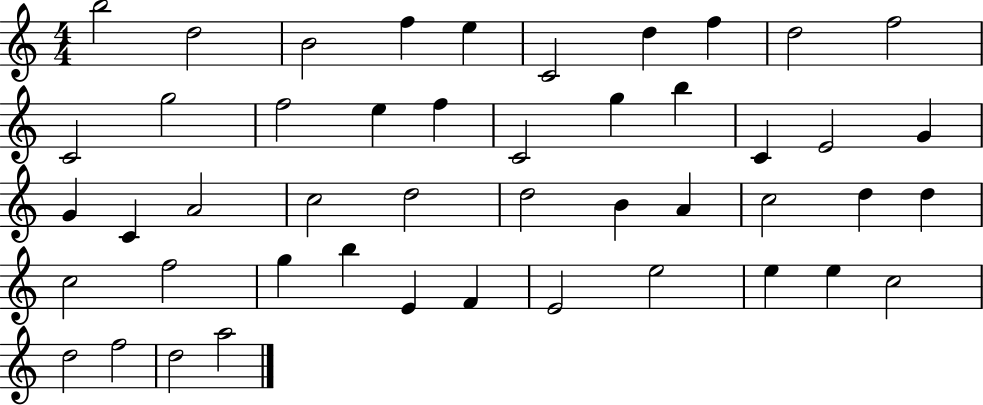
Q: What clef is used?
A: treble